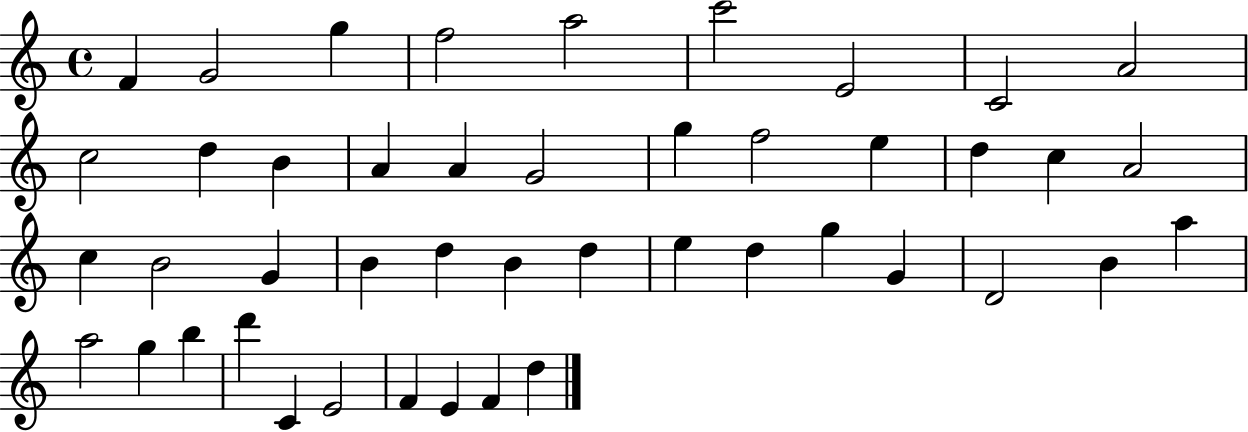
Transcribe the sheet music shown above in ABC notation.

X:1
T:
M:C
L:1/8
K:C
F2 G4 g2 | f4 a4 | c'4 E4 | C4 A4 |
c4 d2 B2 | A2 A2 G4 | g2 f4 e2 | d2 c2 A4 |
c2 B4 G2 | B2 d2 B2 d2 | e2 d2 g2 G2 | D4 B2 a2 |
a4 g2 b2 | d'2 C2 E4 | F2 E2 F2 d2 |]